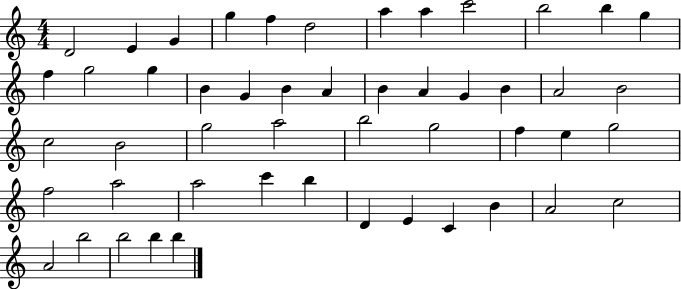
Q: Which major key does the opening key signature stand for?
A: C major